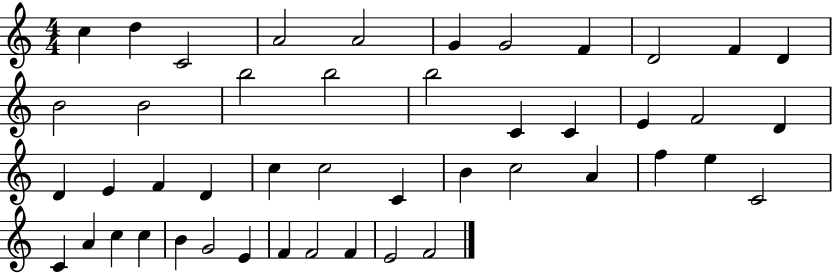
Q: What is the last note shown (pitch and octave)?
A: F4